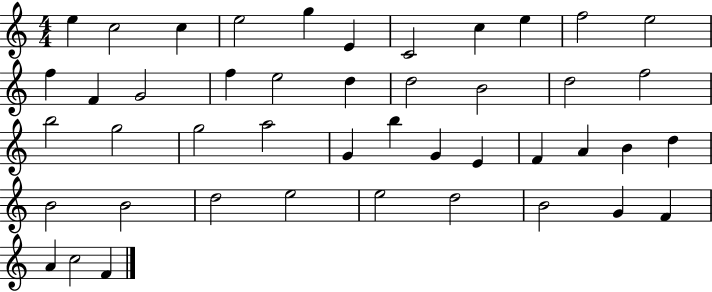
{
  \clef treble
  \numericTimeSignature
  \time 4/4
  \key c \major
  e''4 c''2 c''4 | e''2 g''4 e'4 | c'2 c''4 e''4 | f''2 e''2 | \break f''4 f'4 g'2 | f''4 e''2 d''4 | d''2 b'2 | d''2 f''2 | \break b''2 g''2 | g''2 a''2 | g'4 b''4 g'4 e'4 | f'4 a'4 b'4 d''4 | \break b'2 b'2 | d''2 e''2 | e''2 d''2 | b'2 g'4 f'4 | \break a'4 c''2 f'4 | \bar "|."
}